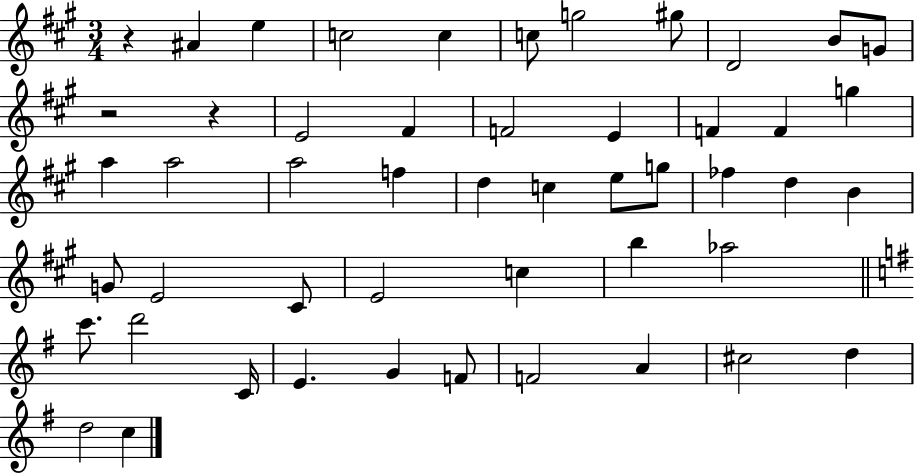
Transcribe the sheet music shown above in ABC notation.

X:1
T:
M:3/4
L:1/8
K:A
z2 ^A2 e2 | =c4 =c2 | =c =g4 ^g | D4 B =G |
z4 z2 | E4 F2 | =F4 E2 | =F2 =F2 =g2 |
a2 a4 | a4 =f2 | d2 =c2 e =g | _f2 d2 B2 |
=G E4 C | E4 =c2 | b2 _a4 ||
K:Em
c'3/2 d'4 C/2 | E3 G2 =F | =F4 A2 | ^c4 d2 |
d4 c2 |]